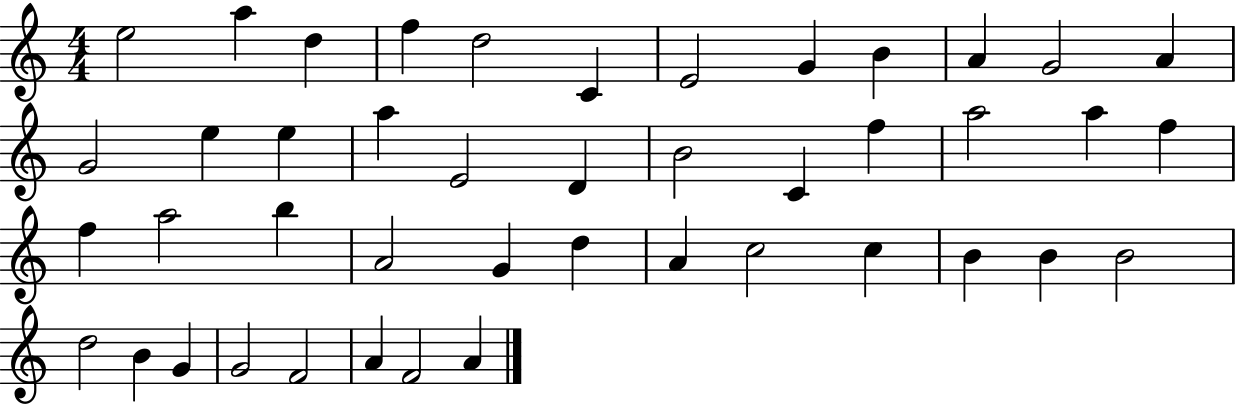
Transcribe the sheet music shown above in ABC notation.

X:1
T:
M:4/4
L:1/8
K:C
e4 a2 d2 | f2 d4 C2 | E4 G2 B2 | A2 G4 A2 |
G4 e2 e2 | a2 E4 D2 | B4 C2 f2 | a4 a2 f2 |
f2 a4 b2 | A4 G2 d2 | A2 c4 c2 | B2 B2 B4 |
d4 B2 G2 | G4 F4 | A2 F4 A2 |]